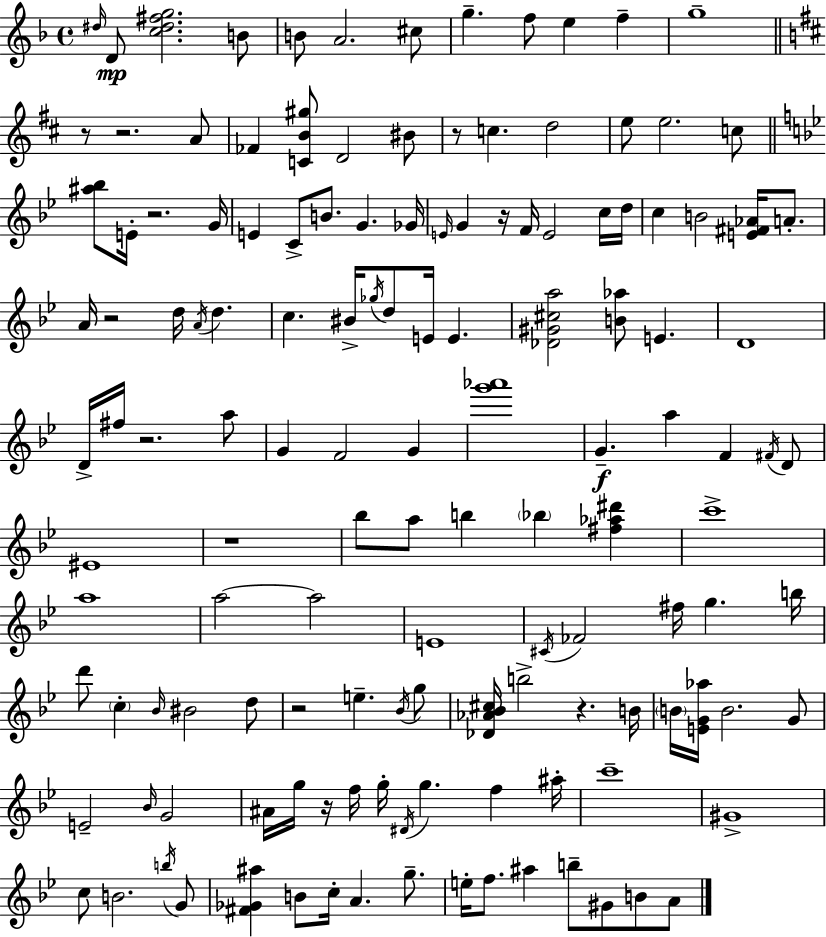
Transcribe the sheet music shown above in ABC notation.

X:1
T:
M:C
L:1/8
K:F
{^d/2} !mp!=D [c^d^fg]6 =B | =B A6 ^c | !tenuto!g3 f e2 !tenuto!f2 | !tenuto!g8 ||
K:D
z z6 A | _F2 [=CB^g] D4 ^B | z =c3 d4 | e e6 =c ||
K:Bb
[^ab] .=E/2 z6 G/2 | =E2 !accent!C =B3/2 G3 _G/2 | {=E/2} G2 z/2 F/2 =E4 c/2 d/2 | c2 =B4 [=E^F_A]/2 .=A3/2 |
A/2 z4 d/2 {/A/2} d3 | c3 !accent!^B/2 {/_g/2} d =E/2 =E3 | [_D^G^ca]4 [=B_a] =E3 | D8 |
!accent!D/2 ^f/2 z6 a | G2 F4 G2 | [g'_a']8 | !f!!tenuto!G3 a2 F2 {/^F/2} D |
^E8 | z8 | b a =b2 _b2 [^f_a^d']2 | !accent!c'8 |
a8 | a4- a4 | =E8 | {/^C/2} _F4 ^f/2 g3 =b/2 |
d' .c2 {B/2} ^B4 d | z4 !tenuto!=e3 {/B/2} g | [_D_AB^c]/2 !accent!=b4 z3 =B/2 | =B/2 [=EG_a]/2 =B6 G |
!tenuto!=E4 {B/2} G4 | ^A/2 g/2 z/2 f/2 .g/2 {/^D/2} g3 f2 .^a/2 | !tenuto!c'8 | !accent!^G8 |
c =B6 {/=b/2} G | [^F_G^a]2 =B .c/2 =A3 !tenuto!=g3/2 | .=e/2 f3/2 ^a2 !tenuto!=b ^G =B =A |]